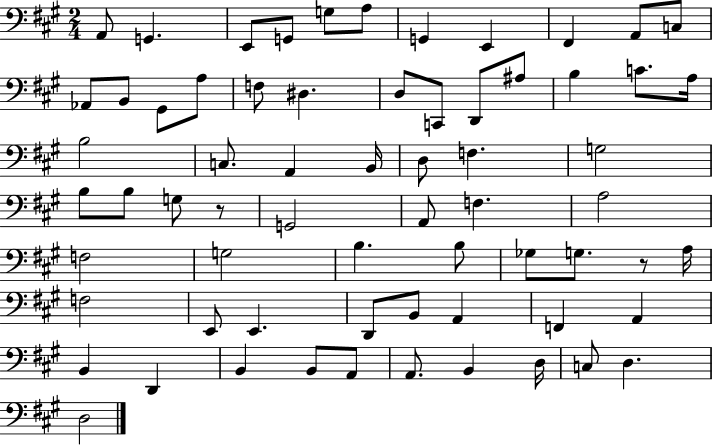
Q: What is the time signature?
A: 2/4